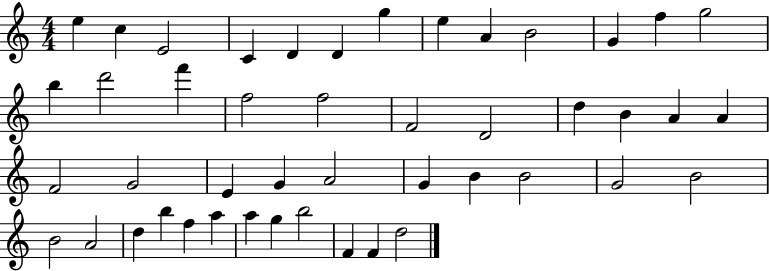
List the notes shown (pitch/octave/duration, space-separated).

E5/q C5/q E4/h C4/q D4/q D4/q G5/q E5/q A4/q B4/h G4/q F5/q G5/h B5/q D6/h F6/q F5/h F5/h F4/h D4/h D5/q B4/q A4/q A4/q F4/h G4/h E4/q G4/q A4/h G4/q B4/q B4/h G4/h B4/h B4/h A4/h D5/q B5/q F5/q A5/q A5/q G5/q B5/h F4/q F4/q D5/h